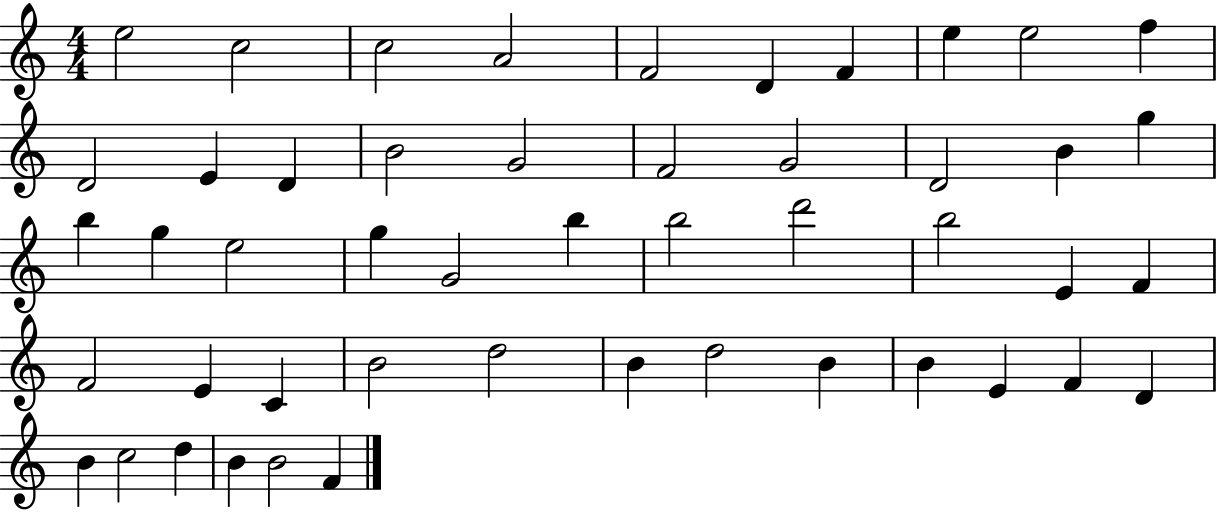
E5/h C5/h C5/h A4/h F4/h D4/q F4/q E5/q E5/h F5/q D4/h E4/q D4/q B4/h G4/h F4/h G4/h D4/h B4/q G5/q B5/q G5/q E5/h G5/q G4/h B5/q B5/h D6/h B5/h E4/q F4/q F4/h E4/q C4/q B4/h D5/h B4/q D5/h B4/q B4/q E4/q F4/q D4/q B4/q C5/h D5/q B4/q B4/h F4/q